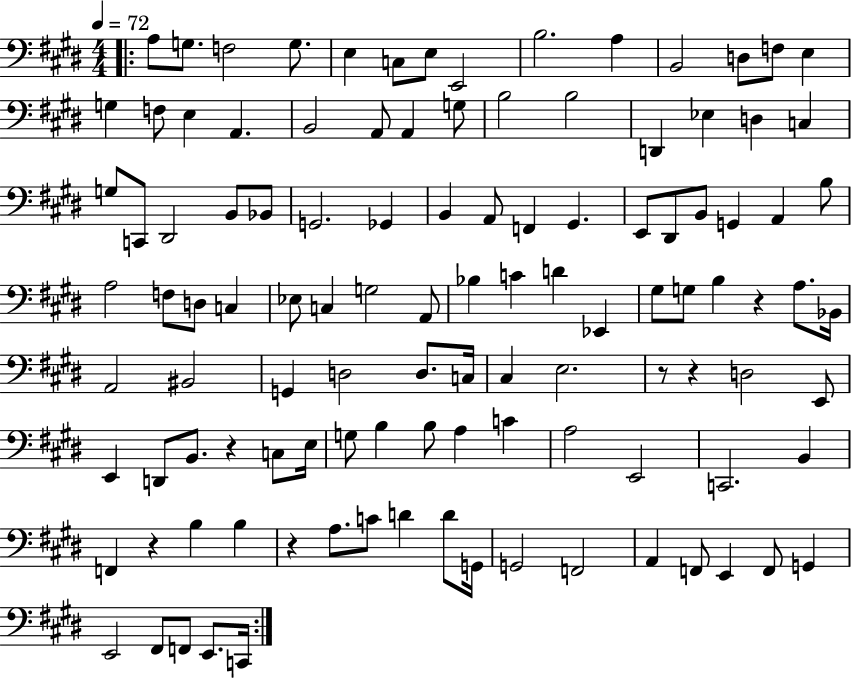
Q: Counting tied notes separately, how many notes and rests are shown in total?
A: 112